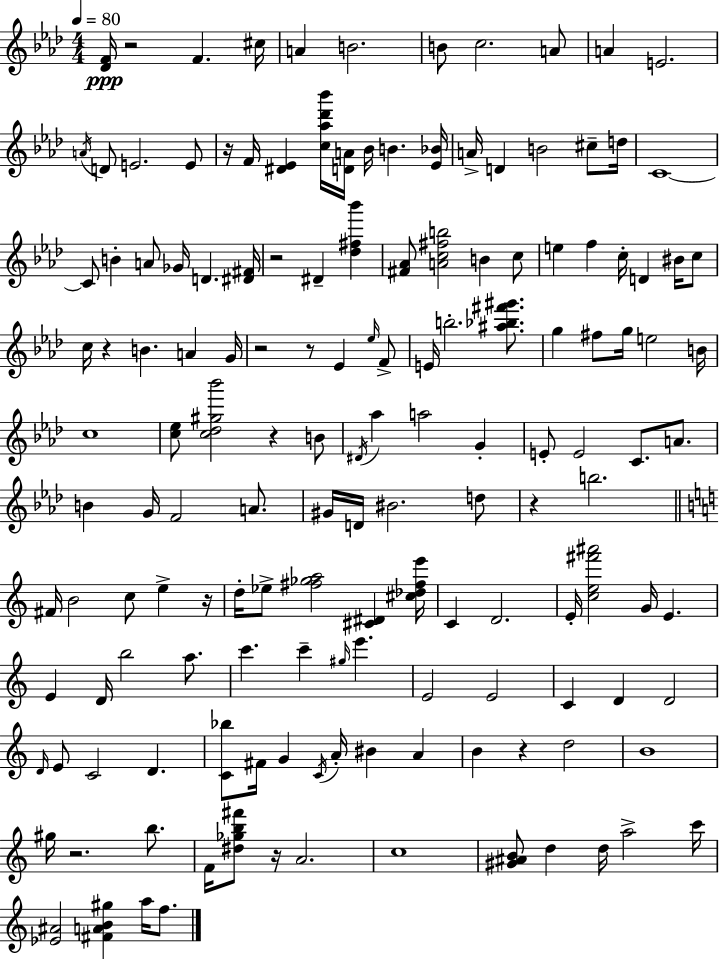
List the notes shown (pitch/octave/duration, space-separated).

[Db4,F4]/s R/h F4/q. C#5/s A4/q B4/h. B4/e C5/h. A4/e A4/q E4/h. {A4/s} D4/e E4/h. E4/e R/s F4/s [D#4,Eb4]/q [C5,Ab5,Db6,Bb6]/s [D4,A4]/s Bb4/s B4/q. [Eb4,Bb4]/s A4/s D4/q B4/h C#5/e D5/s C4/w C4/e B4/q A4/e Gb4/s D4/q. [D#4,F#4]/s R/h D#4/q [Db5,F#5,Bb6]/q [F#4,Ab4]/e [A4,C5,F#5,B5]/h B4/q C5/e E5/q F5/q C5/s D4/q B#4/s C5/e C5/s R/q B4/q. A4/q G4/s R/h R/e Eb4/q {Eb5/s} F4/e E4/s B5/h. [A#5,Bb5,F#6,G#6]/e. G5/q F#5/e G5/s E5/h B4/s C5/w [C5,Eb5]/e [C5,Db5,G#5,Bb6]/h R/q B4/e {D#4/s} Ab5/q A5/h G4/q E4/e E4/h C4/e. A4/e. B4/q G4/s F4/h A4/e. G#4/s D4/s B#4/h. D5/e R/q B5/h. F#4/s B4/h C5/e E5/q R/s D5/s Eb5/e [F#5,Gb5,A5]/h [C#4,D#4]/q [C#5,Db5,F#5,E6]/s C4/q D4/h. E4/s [C5,E5,F#6,A#6]/h G4/s E4/q. E4/q D4/s B5/h A5/e. C6/q. C6/q {G#5/s} E6/q. E4/h E4/h C4/q D4/q D4/h {D4/s} E4/e C4/h D4/q. [C4,Bb5]/e F#4/s G4/q {C4/s} A4/s B#4/q A4/q B4/q R/q D5/h B4/w G#5/s R/h. B5/e. F4/s [D#5,Gb5,B5,F#6]/e R/s A4/h. C5/w [G#4,A#4,B4]/e D5/q D5/s A5/h C6/s [Eb4,A#4]/h [F#4,A4,B4,G#5]/q A5/s F5/e.